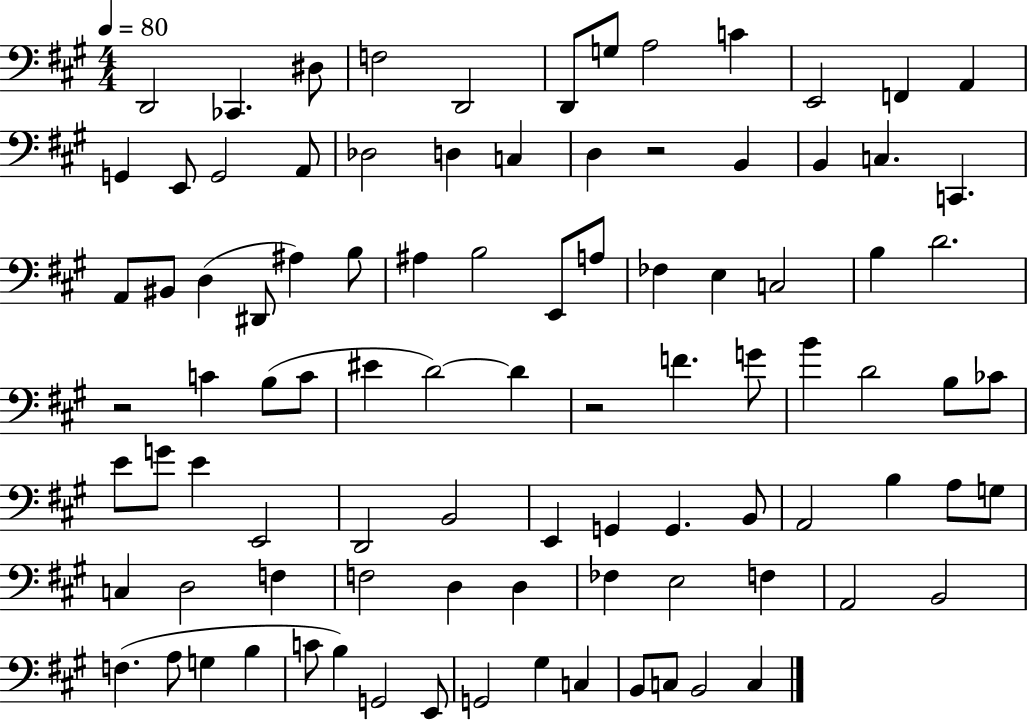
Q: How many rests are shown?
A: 3